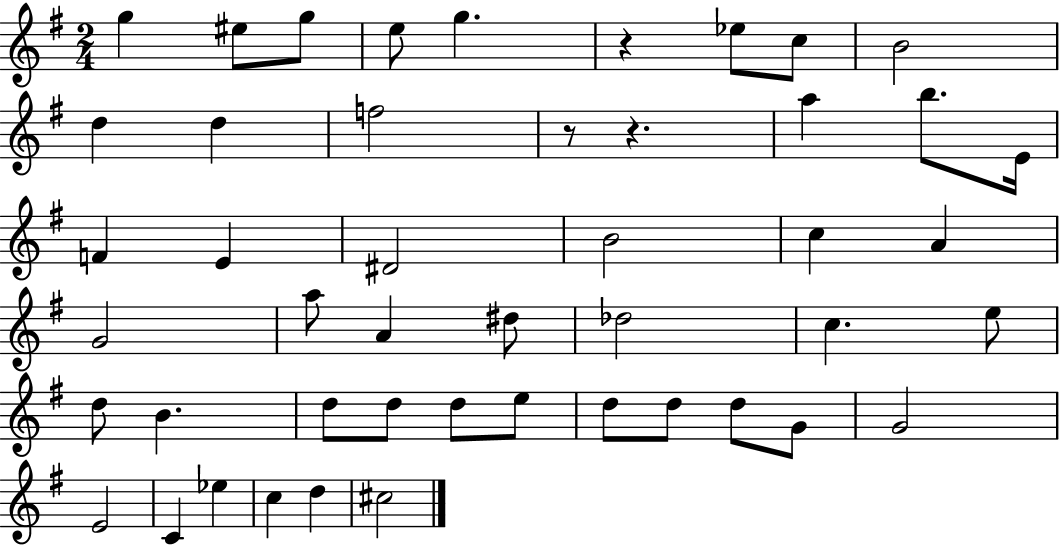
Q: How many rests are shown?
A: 3